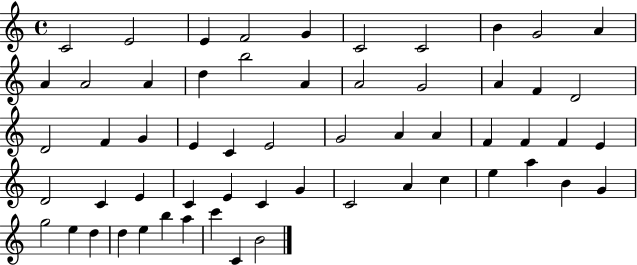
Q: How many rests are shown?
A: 0